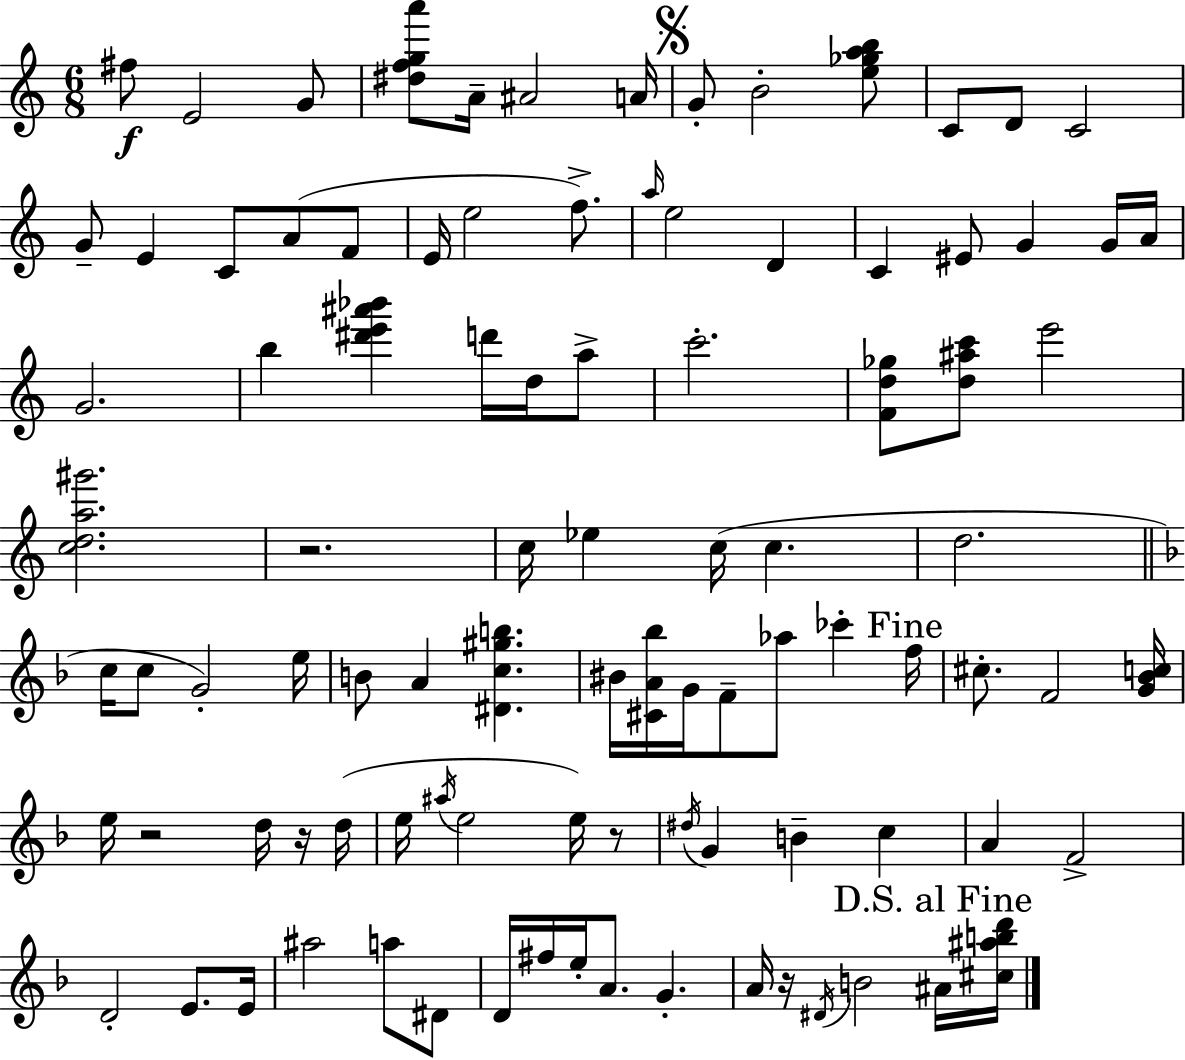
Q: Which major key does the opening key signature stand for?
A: C major